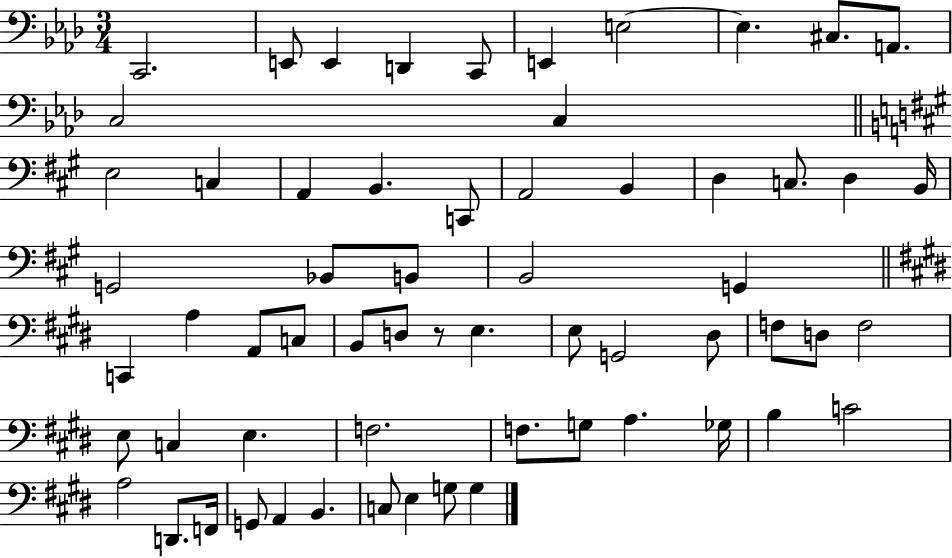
{
  \clef bass
  \numericTimeSignature
  \time 3/4
  \key aes \major
  c,2. | e,8 e,4 d,4 c,8 | e,4 e2~ | e4. cis8. a,8. | \break c2 c4 | \bar "||" \break \key a \major e2 c4 | a,4 b,4. c,8 | a,2 b,4 | d4 c8. d4 b,16 | \break g,2 bes,8 b,8 | b,2 g,4 | \bar "||" \break \key e \major c,4 a4 a,8 c8 | b,8 d8 r8 e4. | e8 g,2 dis8 | f8 d8 f2 | \break e8 c4 e4. | f2. | f8. g8 a4. ges16 | b4 c'2 | \break a2 d,8. f,16 | g,8 a,4 b,4. | c8 e4 g8 g4 | \bar "|."
}